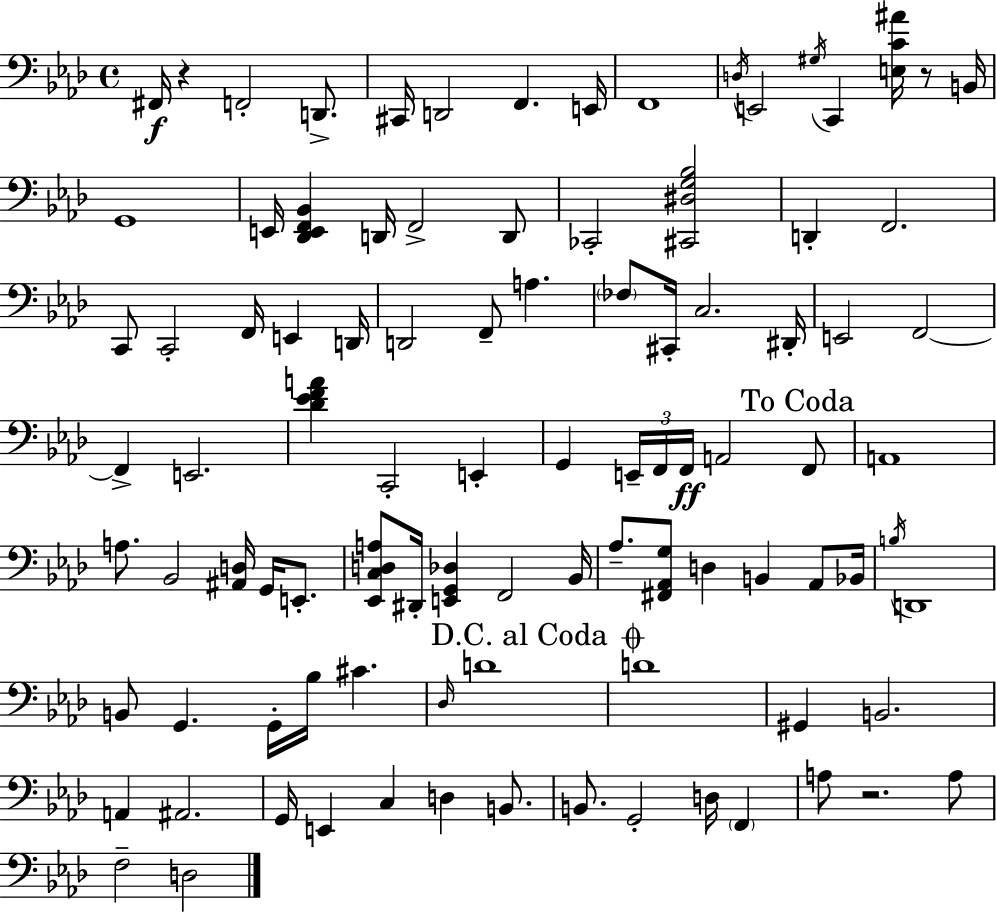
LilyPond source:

{
  \clef bass
  \time 4/4
  \defaultTimeSignature
  \key f \minor
  fis,16\f r4 f,2-. d,8.-> | cis,16 d,2 f,4. e,16 | f,1 | \acciaccatura { d16 } e,2 \acciaccatura { gis16 } c,4 <e c' ais'>16 r8 b,16 | \break g,1 | e,16 <des, e, f, bes,>4 d,16 f,2-> d,8 | ces,2-. <cis, dis g bes>2 | d,4-. f,2. | \break c,8 c,2-. f,16 e,4 d,16 | d,2 f,8-- a4. | \parenthesize fes8 cis,16-. c2. dis,16-. | e,2 f,2~ | \break f,4-> e,2. | <des' ees' f' a'>4 c,2-. e,4-. | g,4 \tuplet 3/2 { e,16-- f,16 f,16\ff } a,2 f,8 | \once \override Score.RehearsalMark.break-visibility = #begin-of-line-invisible \once \override Score.RehearsalMark.self-alignment-X = #RIGHT \mark "To Coda" a,1 | \break a8. bes,2 <ais, d>16 g,16 e,8.-. | <ees, c d a>8 dis,16-. <e, g, des>4 f,2 bes,16 | aes8.-- <fis, aes, g>8 d4 b,4 aes,8 bes,16 | \acciaccatura { b16 } d,1 | \break b,8 g,4. g,16-. bes16 cis'4. | \grace { des16 } d'1 | \once \override Score.RehearsalMark.break-visibility = #begin-of-line-invisible \once \override Score.RehearsalMark.self-alignment-X = #RIGHT \mark "D.C. al Coda" <>^\markup { \musicglyph "scripts.coda" } d'1 | gis,4 b,2. | \break a,4 ais,2. | g,16 e,4 c4 d4 b,8. | b,8. g,2-. d16 \parenthesize f,4 | a8 r2. a8 | \break f2-- d2 | \bar "|."
}